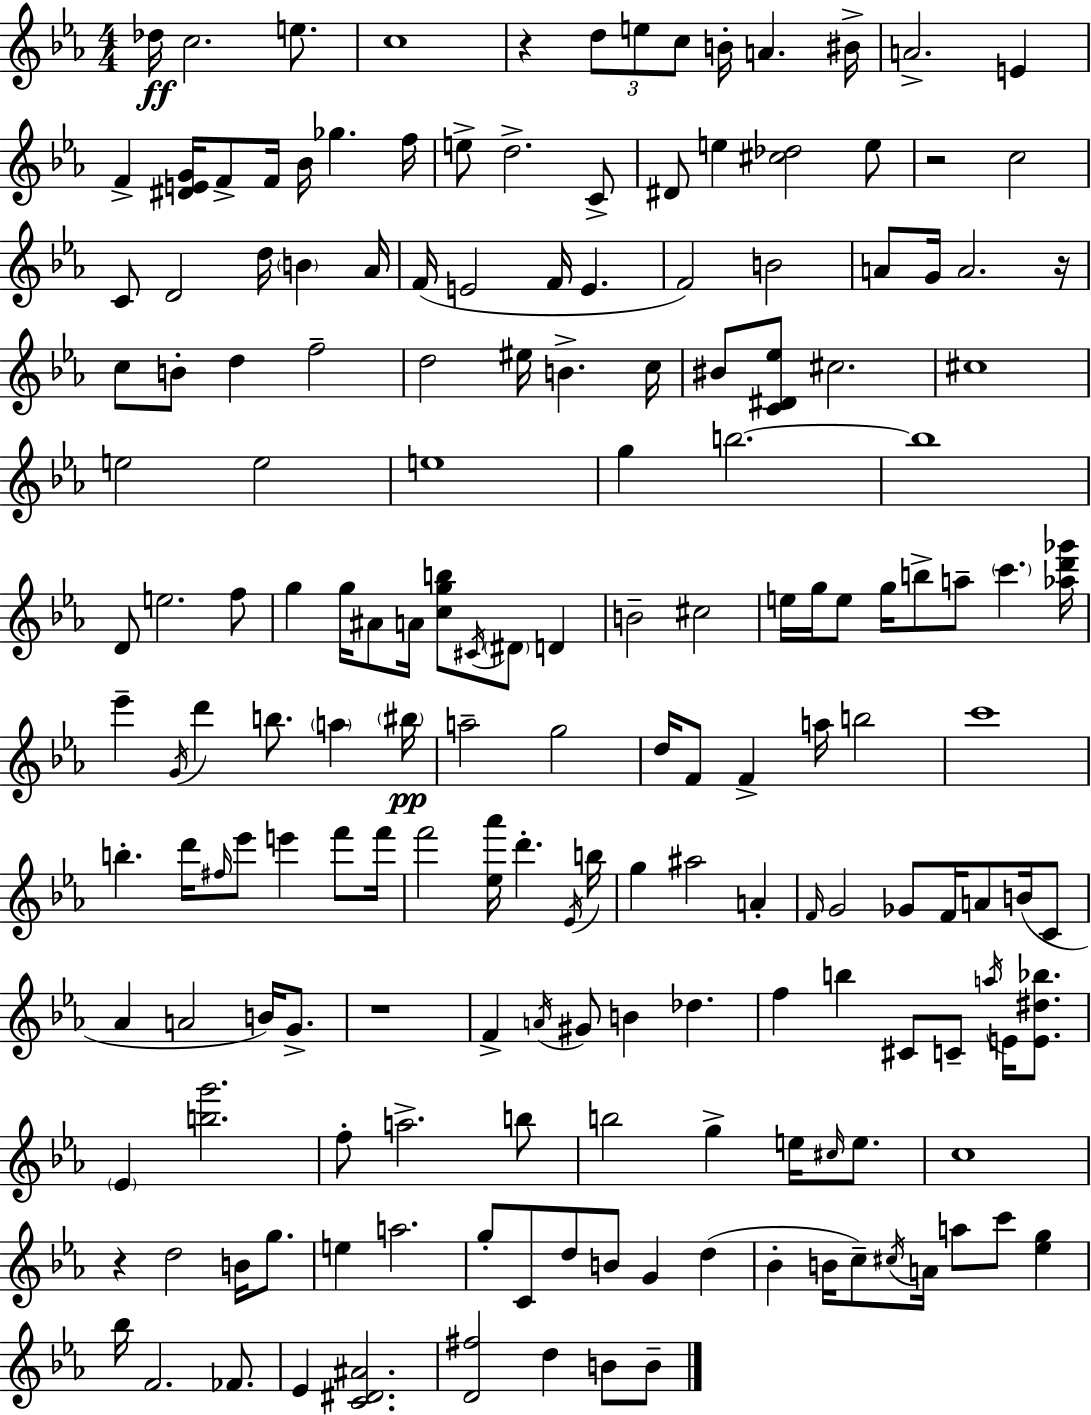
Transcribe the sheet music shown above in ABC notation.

X:1
T:
M:4/4
L:1/8
K:Eb
!ff!_d/2 c6 =e3/2 | c8 | z2 (3d =e c .=B/2 =A3 !accent!^B/2 | !accent!=A6 =E2 |
!accent!F2 [^D=EG]/2 !accent!F F/2 B/2 _g3 f/2 | !accent!=e !accent!d6 !accent!C | ^D =e2 [^c_d]4 =e | z4 c4 |
C D4 d/2 =B2 A/2 | (F/2 =E4 F/2 =E3 | F4) =B4 | =A G/2 =A6 z/2 |
c .=B d2 !tenuto!f4 | d4 ^e/2 !accent!=B3 c/2 | ^B [C^De] ^c6 | ^c8 |
=e4 =e4 | =e8 | g2 =b6- | =b8 |
D =e6 f | g2 g/2 ^A =A/2 [cg=b] {/^C/2} ^D =D2 | !tenuto!=B4 ^c4 | =e/2 g/2 =e g/2 !accent!=b !tenuto!=a c'3 [_ad'_g']/2 |
!tenuto!e'2 {/G/2} d'2 =b3/2 =a2 !pp!^b/2 | !tenuto!=a4 g4 | d/2 F !accent!F2 =a/2 =b4 | c'8 |
.=b3 d'/2 {^f/2} e' =e'2 =f' =f'/2 | f'4 [ea']/2 .d'3 {/E/2} =b/2 | g2 ^a4 .=A2 | {F/2} G4 _G F/2 =A (=B/2 C |
A2 =A4 =B/2) !accent!G3/2 | z8 | !accent!F2 {/=A/2} ^G =B2 _d3 | f2 =b2 ^C !tenuto!=C {/=a/2} =E/2 [=E^d_b]3/2 |
E2 [=bg']6 | .f !accent!=a6 =b | =b4 !accent!g2 =e/2 {^c/2} =e3/2 | c8 |
z2 d4 =B/2 g3/2 | =e2 =a6 | .g C d =B G2 (d2 | .B2 =B/2 !tenuto!c) {/^c/2} =A/2 =a =c' [eg]2 |
b/2 F6 _F3/2 | E2 [C^D^A]6 | [D^f]4 d2 =B !tenuto!=B |]